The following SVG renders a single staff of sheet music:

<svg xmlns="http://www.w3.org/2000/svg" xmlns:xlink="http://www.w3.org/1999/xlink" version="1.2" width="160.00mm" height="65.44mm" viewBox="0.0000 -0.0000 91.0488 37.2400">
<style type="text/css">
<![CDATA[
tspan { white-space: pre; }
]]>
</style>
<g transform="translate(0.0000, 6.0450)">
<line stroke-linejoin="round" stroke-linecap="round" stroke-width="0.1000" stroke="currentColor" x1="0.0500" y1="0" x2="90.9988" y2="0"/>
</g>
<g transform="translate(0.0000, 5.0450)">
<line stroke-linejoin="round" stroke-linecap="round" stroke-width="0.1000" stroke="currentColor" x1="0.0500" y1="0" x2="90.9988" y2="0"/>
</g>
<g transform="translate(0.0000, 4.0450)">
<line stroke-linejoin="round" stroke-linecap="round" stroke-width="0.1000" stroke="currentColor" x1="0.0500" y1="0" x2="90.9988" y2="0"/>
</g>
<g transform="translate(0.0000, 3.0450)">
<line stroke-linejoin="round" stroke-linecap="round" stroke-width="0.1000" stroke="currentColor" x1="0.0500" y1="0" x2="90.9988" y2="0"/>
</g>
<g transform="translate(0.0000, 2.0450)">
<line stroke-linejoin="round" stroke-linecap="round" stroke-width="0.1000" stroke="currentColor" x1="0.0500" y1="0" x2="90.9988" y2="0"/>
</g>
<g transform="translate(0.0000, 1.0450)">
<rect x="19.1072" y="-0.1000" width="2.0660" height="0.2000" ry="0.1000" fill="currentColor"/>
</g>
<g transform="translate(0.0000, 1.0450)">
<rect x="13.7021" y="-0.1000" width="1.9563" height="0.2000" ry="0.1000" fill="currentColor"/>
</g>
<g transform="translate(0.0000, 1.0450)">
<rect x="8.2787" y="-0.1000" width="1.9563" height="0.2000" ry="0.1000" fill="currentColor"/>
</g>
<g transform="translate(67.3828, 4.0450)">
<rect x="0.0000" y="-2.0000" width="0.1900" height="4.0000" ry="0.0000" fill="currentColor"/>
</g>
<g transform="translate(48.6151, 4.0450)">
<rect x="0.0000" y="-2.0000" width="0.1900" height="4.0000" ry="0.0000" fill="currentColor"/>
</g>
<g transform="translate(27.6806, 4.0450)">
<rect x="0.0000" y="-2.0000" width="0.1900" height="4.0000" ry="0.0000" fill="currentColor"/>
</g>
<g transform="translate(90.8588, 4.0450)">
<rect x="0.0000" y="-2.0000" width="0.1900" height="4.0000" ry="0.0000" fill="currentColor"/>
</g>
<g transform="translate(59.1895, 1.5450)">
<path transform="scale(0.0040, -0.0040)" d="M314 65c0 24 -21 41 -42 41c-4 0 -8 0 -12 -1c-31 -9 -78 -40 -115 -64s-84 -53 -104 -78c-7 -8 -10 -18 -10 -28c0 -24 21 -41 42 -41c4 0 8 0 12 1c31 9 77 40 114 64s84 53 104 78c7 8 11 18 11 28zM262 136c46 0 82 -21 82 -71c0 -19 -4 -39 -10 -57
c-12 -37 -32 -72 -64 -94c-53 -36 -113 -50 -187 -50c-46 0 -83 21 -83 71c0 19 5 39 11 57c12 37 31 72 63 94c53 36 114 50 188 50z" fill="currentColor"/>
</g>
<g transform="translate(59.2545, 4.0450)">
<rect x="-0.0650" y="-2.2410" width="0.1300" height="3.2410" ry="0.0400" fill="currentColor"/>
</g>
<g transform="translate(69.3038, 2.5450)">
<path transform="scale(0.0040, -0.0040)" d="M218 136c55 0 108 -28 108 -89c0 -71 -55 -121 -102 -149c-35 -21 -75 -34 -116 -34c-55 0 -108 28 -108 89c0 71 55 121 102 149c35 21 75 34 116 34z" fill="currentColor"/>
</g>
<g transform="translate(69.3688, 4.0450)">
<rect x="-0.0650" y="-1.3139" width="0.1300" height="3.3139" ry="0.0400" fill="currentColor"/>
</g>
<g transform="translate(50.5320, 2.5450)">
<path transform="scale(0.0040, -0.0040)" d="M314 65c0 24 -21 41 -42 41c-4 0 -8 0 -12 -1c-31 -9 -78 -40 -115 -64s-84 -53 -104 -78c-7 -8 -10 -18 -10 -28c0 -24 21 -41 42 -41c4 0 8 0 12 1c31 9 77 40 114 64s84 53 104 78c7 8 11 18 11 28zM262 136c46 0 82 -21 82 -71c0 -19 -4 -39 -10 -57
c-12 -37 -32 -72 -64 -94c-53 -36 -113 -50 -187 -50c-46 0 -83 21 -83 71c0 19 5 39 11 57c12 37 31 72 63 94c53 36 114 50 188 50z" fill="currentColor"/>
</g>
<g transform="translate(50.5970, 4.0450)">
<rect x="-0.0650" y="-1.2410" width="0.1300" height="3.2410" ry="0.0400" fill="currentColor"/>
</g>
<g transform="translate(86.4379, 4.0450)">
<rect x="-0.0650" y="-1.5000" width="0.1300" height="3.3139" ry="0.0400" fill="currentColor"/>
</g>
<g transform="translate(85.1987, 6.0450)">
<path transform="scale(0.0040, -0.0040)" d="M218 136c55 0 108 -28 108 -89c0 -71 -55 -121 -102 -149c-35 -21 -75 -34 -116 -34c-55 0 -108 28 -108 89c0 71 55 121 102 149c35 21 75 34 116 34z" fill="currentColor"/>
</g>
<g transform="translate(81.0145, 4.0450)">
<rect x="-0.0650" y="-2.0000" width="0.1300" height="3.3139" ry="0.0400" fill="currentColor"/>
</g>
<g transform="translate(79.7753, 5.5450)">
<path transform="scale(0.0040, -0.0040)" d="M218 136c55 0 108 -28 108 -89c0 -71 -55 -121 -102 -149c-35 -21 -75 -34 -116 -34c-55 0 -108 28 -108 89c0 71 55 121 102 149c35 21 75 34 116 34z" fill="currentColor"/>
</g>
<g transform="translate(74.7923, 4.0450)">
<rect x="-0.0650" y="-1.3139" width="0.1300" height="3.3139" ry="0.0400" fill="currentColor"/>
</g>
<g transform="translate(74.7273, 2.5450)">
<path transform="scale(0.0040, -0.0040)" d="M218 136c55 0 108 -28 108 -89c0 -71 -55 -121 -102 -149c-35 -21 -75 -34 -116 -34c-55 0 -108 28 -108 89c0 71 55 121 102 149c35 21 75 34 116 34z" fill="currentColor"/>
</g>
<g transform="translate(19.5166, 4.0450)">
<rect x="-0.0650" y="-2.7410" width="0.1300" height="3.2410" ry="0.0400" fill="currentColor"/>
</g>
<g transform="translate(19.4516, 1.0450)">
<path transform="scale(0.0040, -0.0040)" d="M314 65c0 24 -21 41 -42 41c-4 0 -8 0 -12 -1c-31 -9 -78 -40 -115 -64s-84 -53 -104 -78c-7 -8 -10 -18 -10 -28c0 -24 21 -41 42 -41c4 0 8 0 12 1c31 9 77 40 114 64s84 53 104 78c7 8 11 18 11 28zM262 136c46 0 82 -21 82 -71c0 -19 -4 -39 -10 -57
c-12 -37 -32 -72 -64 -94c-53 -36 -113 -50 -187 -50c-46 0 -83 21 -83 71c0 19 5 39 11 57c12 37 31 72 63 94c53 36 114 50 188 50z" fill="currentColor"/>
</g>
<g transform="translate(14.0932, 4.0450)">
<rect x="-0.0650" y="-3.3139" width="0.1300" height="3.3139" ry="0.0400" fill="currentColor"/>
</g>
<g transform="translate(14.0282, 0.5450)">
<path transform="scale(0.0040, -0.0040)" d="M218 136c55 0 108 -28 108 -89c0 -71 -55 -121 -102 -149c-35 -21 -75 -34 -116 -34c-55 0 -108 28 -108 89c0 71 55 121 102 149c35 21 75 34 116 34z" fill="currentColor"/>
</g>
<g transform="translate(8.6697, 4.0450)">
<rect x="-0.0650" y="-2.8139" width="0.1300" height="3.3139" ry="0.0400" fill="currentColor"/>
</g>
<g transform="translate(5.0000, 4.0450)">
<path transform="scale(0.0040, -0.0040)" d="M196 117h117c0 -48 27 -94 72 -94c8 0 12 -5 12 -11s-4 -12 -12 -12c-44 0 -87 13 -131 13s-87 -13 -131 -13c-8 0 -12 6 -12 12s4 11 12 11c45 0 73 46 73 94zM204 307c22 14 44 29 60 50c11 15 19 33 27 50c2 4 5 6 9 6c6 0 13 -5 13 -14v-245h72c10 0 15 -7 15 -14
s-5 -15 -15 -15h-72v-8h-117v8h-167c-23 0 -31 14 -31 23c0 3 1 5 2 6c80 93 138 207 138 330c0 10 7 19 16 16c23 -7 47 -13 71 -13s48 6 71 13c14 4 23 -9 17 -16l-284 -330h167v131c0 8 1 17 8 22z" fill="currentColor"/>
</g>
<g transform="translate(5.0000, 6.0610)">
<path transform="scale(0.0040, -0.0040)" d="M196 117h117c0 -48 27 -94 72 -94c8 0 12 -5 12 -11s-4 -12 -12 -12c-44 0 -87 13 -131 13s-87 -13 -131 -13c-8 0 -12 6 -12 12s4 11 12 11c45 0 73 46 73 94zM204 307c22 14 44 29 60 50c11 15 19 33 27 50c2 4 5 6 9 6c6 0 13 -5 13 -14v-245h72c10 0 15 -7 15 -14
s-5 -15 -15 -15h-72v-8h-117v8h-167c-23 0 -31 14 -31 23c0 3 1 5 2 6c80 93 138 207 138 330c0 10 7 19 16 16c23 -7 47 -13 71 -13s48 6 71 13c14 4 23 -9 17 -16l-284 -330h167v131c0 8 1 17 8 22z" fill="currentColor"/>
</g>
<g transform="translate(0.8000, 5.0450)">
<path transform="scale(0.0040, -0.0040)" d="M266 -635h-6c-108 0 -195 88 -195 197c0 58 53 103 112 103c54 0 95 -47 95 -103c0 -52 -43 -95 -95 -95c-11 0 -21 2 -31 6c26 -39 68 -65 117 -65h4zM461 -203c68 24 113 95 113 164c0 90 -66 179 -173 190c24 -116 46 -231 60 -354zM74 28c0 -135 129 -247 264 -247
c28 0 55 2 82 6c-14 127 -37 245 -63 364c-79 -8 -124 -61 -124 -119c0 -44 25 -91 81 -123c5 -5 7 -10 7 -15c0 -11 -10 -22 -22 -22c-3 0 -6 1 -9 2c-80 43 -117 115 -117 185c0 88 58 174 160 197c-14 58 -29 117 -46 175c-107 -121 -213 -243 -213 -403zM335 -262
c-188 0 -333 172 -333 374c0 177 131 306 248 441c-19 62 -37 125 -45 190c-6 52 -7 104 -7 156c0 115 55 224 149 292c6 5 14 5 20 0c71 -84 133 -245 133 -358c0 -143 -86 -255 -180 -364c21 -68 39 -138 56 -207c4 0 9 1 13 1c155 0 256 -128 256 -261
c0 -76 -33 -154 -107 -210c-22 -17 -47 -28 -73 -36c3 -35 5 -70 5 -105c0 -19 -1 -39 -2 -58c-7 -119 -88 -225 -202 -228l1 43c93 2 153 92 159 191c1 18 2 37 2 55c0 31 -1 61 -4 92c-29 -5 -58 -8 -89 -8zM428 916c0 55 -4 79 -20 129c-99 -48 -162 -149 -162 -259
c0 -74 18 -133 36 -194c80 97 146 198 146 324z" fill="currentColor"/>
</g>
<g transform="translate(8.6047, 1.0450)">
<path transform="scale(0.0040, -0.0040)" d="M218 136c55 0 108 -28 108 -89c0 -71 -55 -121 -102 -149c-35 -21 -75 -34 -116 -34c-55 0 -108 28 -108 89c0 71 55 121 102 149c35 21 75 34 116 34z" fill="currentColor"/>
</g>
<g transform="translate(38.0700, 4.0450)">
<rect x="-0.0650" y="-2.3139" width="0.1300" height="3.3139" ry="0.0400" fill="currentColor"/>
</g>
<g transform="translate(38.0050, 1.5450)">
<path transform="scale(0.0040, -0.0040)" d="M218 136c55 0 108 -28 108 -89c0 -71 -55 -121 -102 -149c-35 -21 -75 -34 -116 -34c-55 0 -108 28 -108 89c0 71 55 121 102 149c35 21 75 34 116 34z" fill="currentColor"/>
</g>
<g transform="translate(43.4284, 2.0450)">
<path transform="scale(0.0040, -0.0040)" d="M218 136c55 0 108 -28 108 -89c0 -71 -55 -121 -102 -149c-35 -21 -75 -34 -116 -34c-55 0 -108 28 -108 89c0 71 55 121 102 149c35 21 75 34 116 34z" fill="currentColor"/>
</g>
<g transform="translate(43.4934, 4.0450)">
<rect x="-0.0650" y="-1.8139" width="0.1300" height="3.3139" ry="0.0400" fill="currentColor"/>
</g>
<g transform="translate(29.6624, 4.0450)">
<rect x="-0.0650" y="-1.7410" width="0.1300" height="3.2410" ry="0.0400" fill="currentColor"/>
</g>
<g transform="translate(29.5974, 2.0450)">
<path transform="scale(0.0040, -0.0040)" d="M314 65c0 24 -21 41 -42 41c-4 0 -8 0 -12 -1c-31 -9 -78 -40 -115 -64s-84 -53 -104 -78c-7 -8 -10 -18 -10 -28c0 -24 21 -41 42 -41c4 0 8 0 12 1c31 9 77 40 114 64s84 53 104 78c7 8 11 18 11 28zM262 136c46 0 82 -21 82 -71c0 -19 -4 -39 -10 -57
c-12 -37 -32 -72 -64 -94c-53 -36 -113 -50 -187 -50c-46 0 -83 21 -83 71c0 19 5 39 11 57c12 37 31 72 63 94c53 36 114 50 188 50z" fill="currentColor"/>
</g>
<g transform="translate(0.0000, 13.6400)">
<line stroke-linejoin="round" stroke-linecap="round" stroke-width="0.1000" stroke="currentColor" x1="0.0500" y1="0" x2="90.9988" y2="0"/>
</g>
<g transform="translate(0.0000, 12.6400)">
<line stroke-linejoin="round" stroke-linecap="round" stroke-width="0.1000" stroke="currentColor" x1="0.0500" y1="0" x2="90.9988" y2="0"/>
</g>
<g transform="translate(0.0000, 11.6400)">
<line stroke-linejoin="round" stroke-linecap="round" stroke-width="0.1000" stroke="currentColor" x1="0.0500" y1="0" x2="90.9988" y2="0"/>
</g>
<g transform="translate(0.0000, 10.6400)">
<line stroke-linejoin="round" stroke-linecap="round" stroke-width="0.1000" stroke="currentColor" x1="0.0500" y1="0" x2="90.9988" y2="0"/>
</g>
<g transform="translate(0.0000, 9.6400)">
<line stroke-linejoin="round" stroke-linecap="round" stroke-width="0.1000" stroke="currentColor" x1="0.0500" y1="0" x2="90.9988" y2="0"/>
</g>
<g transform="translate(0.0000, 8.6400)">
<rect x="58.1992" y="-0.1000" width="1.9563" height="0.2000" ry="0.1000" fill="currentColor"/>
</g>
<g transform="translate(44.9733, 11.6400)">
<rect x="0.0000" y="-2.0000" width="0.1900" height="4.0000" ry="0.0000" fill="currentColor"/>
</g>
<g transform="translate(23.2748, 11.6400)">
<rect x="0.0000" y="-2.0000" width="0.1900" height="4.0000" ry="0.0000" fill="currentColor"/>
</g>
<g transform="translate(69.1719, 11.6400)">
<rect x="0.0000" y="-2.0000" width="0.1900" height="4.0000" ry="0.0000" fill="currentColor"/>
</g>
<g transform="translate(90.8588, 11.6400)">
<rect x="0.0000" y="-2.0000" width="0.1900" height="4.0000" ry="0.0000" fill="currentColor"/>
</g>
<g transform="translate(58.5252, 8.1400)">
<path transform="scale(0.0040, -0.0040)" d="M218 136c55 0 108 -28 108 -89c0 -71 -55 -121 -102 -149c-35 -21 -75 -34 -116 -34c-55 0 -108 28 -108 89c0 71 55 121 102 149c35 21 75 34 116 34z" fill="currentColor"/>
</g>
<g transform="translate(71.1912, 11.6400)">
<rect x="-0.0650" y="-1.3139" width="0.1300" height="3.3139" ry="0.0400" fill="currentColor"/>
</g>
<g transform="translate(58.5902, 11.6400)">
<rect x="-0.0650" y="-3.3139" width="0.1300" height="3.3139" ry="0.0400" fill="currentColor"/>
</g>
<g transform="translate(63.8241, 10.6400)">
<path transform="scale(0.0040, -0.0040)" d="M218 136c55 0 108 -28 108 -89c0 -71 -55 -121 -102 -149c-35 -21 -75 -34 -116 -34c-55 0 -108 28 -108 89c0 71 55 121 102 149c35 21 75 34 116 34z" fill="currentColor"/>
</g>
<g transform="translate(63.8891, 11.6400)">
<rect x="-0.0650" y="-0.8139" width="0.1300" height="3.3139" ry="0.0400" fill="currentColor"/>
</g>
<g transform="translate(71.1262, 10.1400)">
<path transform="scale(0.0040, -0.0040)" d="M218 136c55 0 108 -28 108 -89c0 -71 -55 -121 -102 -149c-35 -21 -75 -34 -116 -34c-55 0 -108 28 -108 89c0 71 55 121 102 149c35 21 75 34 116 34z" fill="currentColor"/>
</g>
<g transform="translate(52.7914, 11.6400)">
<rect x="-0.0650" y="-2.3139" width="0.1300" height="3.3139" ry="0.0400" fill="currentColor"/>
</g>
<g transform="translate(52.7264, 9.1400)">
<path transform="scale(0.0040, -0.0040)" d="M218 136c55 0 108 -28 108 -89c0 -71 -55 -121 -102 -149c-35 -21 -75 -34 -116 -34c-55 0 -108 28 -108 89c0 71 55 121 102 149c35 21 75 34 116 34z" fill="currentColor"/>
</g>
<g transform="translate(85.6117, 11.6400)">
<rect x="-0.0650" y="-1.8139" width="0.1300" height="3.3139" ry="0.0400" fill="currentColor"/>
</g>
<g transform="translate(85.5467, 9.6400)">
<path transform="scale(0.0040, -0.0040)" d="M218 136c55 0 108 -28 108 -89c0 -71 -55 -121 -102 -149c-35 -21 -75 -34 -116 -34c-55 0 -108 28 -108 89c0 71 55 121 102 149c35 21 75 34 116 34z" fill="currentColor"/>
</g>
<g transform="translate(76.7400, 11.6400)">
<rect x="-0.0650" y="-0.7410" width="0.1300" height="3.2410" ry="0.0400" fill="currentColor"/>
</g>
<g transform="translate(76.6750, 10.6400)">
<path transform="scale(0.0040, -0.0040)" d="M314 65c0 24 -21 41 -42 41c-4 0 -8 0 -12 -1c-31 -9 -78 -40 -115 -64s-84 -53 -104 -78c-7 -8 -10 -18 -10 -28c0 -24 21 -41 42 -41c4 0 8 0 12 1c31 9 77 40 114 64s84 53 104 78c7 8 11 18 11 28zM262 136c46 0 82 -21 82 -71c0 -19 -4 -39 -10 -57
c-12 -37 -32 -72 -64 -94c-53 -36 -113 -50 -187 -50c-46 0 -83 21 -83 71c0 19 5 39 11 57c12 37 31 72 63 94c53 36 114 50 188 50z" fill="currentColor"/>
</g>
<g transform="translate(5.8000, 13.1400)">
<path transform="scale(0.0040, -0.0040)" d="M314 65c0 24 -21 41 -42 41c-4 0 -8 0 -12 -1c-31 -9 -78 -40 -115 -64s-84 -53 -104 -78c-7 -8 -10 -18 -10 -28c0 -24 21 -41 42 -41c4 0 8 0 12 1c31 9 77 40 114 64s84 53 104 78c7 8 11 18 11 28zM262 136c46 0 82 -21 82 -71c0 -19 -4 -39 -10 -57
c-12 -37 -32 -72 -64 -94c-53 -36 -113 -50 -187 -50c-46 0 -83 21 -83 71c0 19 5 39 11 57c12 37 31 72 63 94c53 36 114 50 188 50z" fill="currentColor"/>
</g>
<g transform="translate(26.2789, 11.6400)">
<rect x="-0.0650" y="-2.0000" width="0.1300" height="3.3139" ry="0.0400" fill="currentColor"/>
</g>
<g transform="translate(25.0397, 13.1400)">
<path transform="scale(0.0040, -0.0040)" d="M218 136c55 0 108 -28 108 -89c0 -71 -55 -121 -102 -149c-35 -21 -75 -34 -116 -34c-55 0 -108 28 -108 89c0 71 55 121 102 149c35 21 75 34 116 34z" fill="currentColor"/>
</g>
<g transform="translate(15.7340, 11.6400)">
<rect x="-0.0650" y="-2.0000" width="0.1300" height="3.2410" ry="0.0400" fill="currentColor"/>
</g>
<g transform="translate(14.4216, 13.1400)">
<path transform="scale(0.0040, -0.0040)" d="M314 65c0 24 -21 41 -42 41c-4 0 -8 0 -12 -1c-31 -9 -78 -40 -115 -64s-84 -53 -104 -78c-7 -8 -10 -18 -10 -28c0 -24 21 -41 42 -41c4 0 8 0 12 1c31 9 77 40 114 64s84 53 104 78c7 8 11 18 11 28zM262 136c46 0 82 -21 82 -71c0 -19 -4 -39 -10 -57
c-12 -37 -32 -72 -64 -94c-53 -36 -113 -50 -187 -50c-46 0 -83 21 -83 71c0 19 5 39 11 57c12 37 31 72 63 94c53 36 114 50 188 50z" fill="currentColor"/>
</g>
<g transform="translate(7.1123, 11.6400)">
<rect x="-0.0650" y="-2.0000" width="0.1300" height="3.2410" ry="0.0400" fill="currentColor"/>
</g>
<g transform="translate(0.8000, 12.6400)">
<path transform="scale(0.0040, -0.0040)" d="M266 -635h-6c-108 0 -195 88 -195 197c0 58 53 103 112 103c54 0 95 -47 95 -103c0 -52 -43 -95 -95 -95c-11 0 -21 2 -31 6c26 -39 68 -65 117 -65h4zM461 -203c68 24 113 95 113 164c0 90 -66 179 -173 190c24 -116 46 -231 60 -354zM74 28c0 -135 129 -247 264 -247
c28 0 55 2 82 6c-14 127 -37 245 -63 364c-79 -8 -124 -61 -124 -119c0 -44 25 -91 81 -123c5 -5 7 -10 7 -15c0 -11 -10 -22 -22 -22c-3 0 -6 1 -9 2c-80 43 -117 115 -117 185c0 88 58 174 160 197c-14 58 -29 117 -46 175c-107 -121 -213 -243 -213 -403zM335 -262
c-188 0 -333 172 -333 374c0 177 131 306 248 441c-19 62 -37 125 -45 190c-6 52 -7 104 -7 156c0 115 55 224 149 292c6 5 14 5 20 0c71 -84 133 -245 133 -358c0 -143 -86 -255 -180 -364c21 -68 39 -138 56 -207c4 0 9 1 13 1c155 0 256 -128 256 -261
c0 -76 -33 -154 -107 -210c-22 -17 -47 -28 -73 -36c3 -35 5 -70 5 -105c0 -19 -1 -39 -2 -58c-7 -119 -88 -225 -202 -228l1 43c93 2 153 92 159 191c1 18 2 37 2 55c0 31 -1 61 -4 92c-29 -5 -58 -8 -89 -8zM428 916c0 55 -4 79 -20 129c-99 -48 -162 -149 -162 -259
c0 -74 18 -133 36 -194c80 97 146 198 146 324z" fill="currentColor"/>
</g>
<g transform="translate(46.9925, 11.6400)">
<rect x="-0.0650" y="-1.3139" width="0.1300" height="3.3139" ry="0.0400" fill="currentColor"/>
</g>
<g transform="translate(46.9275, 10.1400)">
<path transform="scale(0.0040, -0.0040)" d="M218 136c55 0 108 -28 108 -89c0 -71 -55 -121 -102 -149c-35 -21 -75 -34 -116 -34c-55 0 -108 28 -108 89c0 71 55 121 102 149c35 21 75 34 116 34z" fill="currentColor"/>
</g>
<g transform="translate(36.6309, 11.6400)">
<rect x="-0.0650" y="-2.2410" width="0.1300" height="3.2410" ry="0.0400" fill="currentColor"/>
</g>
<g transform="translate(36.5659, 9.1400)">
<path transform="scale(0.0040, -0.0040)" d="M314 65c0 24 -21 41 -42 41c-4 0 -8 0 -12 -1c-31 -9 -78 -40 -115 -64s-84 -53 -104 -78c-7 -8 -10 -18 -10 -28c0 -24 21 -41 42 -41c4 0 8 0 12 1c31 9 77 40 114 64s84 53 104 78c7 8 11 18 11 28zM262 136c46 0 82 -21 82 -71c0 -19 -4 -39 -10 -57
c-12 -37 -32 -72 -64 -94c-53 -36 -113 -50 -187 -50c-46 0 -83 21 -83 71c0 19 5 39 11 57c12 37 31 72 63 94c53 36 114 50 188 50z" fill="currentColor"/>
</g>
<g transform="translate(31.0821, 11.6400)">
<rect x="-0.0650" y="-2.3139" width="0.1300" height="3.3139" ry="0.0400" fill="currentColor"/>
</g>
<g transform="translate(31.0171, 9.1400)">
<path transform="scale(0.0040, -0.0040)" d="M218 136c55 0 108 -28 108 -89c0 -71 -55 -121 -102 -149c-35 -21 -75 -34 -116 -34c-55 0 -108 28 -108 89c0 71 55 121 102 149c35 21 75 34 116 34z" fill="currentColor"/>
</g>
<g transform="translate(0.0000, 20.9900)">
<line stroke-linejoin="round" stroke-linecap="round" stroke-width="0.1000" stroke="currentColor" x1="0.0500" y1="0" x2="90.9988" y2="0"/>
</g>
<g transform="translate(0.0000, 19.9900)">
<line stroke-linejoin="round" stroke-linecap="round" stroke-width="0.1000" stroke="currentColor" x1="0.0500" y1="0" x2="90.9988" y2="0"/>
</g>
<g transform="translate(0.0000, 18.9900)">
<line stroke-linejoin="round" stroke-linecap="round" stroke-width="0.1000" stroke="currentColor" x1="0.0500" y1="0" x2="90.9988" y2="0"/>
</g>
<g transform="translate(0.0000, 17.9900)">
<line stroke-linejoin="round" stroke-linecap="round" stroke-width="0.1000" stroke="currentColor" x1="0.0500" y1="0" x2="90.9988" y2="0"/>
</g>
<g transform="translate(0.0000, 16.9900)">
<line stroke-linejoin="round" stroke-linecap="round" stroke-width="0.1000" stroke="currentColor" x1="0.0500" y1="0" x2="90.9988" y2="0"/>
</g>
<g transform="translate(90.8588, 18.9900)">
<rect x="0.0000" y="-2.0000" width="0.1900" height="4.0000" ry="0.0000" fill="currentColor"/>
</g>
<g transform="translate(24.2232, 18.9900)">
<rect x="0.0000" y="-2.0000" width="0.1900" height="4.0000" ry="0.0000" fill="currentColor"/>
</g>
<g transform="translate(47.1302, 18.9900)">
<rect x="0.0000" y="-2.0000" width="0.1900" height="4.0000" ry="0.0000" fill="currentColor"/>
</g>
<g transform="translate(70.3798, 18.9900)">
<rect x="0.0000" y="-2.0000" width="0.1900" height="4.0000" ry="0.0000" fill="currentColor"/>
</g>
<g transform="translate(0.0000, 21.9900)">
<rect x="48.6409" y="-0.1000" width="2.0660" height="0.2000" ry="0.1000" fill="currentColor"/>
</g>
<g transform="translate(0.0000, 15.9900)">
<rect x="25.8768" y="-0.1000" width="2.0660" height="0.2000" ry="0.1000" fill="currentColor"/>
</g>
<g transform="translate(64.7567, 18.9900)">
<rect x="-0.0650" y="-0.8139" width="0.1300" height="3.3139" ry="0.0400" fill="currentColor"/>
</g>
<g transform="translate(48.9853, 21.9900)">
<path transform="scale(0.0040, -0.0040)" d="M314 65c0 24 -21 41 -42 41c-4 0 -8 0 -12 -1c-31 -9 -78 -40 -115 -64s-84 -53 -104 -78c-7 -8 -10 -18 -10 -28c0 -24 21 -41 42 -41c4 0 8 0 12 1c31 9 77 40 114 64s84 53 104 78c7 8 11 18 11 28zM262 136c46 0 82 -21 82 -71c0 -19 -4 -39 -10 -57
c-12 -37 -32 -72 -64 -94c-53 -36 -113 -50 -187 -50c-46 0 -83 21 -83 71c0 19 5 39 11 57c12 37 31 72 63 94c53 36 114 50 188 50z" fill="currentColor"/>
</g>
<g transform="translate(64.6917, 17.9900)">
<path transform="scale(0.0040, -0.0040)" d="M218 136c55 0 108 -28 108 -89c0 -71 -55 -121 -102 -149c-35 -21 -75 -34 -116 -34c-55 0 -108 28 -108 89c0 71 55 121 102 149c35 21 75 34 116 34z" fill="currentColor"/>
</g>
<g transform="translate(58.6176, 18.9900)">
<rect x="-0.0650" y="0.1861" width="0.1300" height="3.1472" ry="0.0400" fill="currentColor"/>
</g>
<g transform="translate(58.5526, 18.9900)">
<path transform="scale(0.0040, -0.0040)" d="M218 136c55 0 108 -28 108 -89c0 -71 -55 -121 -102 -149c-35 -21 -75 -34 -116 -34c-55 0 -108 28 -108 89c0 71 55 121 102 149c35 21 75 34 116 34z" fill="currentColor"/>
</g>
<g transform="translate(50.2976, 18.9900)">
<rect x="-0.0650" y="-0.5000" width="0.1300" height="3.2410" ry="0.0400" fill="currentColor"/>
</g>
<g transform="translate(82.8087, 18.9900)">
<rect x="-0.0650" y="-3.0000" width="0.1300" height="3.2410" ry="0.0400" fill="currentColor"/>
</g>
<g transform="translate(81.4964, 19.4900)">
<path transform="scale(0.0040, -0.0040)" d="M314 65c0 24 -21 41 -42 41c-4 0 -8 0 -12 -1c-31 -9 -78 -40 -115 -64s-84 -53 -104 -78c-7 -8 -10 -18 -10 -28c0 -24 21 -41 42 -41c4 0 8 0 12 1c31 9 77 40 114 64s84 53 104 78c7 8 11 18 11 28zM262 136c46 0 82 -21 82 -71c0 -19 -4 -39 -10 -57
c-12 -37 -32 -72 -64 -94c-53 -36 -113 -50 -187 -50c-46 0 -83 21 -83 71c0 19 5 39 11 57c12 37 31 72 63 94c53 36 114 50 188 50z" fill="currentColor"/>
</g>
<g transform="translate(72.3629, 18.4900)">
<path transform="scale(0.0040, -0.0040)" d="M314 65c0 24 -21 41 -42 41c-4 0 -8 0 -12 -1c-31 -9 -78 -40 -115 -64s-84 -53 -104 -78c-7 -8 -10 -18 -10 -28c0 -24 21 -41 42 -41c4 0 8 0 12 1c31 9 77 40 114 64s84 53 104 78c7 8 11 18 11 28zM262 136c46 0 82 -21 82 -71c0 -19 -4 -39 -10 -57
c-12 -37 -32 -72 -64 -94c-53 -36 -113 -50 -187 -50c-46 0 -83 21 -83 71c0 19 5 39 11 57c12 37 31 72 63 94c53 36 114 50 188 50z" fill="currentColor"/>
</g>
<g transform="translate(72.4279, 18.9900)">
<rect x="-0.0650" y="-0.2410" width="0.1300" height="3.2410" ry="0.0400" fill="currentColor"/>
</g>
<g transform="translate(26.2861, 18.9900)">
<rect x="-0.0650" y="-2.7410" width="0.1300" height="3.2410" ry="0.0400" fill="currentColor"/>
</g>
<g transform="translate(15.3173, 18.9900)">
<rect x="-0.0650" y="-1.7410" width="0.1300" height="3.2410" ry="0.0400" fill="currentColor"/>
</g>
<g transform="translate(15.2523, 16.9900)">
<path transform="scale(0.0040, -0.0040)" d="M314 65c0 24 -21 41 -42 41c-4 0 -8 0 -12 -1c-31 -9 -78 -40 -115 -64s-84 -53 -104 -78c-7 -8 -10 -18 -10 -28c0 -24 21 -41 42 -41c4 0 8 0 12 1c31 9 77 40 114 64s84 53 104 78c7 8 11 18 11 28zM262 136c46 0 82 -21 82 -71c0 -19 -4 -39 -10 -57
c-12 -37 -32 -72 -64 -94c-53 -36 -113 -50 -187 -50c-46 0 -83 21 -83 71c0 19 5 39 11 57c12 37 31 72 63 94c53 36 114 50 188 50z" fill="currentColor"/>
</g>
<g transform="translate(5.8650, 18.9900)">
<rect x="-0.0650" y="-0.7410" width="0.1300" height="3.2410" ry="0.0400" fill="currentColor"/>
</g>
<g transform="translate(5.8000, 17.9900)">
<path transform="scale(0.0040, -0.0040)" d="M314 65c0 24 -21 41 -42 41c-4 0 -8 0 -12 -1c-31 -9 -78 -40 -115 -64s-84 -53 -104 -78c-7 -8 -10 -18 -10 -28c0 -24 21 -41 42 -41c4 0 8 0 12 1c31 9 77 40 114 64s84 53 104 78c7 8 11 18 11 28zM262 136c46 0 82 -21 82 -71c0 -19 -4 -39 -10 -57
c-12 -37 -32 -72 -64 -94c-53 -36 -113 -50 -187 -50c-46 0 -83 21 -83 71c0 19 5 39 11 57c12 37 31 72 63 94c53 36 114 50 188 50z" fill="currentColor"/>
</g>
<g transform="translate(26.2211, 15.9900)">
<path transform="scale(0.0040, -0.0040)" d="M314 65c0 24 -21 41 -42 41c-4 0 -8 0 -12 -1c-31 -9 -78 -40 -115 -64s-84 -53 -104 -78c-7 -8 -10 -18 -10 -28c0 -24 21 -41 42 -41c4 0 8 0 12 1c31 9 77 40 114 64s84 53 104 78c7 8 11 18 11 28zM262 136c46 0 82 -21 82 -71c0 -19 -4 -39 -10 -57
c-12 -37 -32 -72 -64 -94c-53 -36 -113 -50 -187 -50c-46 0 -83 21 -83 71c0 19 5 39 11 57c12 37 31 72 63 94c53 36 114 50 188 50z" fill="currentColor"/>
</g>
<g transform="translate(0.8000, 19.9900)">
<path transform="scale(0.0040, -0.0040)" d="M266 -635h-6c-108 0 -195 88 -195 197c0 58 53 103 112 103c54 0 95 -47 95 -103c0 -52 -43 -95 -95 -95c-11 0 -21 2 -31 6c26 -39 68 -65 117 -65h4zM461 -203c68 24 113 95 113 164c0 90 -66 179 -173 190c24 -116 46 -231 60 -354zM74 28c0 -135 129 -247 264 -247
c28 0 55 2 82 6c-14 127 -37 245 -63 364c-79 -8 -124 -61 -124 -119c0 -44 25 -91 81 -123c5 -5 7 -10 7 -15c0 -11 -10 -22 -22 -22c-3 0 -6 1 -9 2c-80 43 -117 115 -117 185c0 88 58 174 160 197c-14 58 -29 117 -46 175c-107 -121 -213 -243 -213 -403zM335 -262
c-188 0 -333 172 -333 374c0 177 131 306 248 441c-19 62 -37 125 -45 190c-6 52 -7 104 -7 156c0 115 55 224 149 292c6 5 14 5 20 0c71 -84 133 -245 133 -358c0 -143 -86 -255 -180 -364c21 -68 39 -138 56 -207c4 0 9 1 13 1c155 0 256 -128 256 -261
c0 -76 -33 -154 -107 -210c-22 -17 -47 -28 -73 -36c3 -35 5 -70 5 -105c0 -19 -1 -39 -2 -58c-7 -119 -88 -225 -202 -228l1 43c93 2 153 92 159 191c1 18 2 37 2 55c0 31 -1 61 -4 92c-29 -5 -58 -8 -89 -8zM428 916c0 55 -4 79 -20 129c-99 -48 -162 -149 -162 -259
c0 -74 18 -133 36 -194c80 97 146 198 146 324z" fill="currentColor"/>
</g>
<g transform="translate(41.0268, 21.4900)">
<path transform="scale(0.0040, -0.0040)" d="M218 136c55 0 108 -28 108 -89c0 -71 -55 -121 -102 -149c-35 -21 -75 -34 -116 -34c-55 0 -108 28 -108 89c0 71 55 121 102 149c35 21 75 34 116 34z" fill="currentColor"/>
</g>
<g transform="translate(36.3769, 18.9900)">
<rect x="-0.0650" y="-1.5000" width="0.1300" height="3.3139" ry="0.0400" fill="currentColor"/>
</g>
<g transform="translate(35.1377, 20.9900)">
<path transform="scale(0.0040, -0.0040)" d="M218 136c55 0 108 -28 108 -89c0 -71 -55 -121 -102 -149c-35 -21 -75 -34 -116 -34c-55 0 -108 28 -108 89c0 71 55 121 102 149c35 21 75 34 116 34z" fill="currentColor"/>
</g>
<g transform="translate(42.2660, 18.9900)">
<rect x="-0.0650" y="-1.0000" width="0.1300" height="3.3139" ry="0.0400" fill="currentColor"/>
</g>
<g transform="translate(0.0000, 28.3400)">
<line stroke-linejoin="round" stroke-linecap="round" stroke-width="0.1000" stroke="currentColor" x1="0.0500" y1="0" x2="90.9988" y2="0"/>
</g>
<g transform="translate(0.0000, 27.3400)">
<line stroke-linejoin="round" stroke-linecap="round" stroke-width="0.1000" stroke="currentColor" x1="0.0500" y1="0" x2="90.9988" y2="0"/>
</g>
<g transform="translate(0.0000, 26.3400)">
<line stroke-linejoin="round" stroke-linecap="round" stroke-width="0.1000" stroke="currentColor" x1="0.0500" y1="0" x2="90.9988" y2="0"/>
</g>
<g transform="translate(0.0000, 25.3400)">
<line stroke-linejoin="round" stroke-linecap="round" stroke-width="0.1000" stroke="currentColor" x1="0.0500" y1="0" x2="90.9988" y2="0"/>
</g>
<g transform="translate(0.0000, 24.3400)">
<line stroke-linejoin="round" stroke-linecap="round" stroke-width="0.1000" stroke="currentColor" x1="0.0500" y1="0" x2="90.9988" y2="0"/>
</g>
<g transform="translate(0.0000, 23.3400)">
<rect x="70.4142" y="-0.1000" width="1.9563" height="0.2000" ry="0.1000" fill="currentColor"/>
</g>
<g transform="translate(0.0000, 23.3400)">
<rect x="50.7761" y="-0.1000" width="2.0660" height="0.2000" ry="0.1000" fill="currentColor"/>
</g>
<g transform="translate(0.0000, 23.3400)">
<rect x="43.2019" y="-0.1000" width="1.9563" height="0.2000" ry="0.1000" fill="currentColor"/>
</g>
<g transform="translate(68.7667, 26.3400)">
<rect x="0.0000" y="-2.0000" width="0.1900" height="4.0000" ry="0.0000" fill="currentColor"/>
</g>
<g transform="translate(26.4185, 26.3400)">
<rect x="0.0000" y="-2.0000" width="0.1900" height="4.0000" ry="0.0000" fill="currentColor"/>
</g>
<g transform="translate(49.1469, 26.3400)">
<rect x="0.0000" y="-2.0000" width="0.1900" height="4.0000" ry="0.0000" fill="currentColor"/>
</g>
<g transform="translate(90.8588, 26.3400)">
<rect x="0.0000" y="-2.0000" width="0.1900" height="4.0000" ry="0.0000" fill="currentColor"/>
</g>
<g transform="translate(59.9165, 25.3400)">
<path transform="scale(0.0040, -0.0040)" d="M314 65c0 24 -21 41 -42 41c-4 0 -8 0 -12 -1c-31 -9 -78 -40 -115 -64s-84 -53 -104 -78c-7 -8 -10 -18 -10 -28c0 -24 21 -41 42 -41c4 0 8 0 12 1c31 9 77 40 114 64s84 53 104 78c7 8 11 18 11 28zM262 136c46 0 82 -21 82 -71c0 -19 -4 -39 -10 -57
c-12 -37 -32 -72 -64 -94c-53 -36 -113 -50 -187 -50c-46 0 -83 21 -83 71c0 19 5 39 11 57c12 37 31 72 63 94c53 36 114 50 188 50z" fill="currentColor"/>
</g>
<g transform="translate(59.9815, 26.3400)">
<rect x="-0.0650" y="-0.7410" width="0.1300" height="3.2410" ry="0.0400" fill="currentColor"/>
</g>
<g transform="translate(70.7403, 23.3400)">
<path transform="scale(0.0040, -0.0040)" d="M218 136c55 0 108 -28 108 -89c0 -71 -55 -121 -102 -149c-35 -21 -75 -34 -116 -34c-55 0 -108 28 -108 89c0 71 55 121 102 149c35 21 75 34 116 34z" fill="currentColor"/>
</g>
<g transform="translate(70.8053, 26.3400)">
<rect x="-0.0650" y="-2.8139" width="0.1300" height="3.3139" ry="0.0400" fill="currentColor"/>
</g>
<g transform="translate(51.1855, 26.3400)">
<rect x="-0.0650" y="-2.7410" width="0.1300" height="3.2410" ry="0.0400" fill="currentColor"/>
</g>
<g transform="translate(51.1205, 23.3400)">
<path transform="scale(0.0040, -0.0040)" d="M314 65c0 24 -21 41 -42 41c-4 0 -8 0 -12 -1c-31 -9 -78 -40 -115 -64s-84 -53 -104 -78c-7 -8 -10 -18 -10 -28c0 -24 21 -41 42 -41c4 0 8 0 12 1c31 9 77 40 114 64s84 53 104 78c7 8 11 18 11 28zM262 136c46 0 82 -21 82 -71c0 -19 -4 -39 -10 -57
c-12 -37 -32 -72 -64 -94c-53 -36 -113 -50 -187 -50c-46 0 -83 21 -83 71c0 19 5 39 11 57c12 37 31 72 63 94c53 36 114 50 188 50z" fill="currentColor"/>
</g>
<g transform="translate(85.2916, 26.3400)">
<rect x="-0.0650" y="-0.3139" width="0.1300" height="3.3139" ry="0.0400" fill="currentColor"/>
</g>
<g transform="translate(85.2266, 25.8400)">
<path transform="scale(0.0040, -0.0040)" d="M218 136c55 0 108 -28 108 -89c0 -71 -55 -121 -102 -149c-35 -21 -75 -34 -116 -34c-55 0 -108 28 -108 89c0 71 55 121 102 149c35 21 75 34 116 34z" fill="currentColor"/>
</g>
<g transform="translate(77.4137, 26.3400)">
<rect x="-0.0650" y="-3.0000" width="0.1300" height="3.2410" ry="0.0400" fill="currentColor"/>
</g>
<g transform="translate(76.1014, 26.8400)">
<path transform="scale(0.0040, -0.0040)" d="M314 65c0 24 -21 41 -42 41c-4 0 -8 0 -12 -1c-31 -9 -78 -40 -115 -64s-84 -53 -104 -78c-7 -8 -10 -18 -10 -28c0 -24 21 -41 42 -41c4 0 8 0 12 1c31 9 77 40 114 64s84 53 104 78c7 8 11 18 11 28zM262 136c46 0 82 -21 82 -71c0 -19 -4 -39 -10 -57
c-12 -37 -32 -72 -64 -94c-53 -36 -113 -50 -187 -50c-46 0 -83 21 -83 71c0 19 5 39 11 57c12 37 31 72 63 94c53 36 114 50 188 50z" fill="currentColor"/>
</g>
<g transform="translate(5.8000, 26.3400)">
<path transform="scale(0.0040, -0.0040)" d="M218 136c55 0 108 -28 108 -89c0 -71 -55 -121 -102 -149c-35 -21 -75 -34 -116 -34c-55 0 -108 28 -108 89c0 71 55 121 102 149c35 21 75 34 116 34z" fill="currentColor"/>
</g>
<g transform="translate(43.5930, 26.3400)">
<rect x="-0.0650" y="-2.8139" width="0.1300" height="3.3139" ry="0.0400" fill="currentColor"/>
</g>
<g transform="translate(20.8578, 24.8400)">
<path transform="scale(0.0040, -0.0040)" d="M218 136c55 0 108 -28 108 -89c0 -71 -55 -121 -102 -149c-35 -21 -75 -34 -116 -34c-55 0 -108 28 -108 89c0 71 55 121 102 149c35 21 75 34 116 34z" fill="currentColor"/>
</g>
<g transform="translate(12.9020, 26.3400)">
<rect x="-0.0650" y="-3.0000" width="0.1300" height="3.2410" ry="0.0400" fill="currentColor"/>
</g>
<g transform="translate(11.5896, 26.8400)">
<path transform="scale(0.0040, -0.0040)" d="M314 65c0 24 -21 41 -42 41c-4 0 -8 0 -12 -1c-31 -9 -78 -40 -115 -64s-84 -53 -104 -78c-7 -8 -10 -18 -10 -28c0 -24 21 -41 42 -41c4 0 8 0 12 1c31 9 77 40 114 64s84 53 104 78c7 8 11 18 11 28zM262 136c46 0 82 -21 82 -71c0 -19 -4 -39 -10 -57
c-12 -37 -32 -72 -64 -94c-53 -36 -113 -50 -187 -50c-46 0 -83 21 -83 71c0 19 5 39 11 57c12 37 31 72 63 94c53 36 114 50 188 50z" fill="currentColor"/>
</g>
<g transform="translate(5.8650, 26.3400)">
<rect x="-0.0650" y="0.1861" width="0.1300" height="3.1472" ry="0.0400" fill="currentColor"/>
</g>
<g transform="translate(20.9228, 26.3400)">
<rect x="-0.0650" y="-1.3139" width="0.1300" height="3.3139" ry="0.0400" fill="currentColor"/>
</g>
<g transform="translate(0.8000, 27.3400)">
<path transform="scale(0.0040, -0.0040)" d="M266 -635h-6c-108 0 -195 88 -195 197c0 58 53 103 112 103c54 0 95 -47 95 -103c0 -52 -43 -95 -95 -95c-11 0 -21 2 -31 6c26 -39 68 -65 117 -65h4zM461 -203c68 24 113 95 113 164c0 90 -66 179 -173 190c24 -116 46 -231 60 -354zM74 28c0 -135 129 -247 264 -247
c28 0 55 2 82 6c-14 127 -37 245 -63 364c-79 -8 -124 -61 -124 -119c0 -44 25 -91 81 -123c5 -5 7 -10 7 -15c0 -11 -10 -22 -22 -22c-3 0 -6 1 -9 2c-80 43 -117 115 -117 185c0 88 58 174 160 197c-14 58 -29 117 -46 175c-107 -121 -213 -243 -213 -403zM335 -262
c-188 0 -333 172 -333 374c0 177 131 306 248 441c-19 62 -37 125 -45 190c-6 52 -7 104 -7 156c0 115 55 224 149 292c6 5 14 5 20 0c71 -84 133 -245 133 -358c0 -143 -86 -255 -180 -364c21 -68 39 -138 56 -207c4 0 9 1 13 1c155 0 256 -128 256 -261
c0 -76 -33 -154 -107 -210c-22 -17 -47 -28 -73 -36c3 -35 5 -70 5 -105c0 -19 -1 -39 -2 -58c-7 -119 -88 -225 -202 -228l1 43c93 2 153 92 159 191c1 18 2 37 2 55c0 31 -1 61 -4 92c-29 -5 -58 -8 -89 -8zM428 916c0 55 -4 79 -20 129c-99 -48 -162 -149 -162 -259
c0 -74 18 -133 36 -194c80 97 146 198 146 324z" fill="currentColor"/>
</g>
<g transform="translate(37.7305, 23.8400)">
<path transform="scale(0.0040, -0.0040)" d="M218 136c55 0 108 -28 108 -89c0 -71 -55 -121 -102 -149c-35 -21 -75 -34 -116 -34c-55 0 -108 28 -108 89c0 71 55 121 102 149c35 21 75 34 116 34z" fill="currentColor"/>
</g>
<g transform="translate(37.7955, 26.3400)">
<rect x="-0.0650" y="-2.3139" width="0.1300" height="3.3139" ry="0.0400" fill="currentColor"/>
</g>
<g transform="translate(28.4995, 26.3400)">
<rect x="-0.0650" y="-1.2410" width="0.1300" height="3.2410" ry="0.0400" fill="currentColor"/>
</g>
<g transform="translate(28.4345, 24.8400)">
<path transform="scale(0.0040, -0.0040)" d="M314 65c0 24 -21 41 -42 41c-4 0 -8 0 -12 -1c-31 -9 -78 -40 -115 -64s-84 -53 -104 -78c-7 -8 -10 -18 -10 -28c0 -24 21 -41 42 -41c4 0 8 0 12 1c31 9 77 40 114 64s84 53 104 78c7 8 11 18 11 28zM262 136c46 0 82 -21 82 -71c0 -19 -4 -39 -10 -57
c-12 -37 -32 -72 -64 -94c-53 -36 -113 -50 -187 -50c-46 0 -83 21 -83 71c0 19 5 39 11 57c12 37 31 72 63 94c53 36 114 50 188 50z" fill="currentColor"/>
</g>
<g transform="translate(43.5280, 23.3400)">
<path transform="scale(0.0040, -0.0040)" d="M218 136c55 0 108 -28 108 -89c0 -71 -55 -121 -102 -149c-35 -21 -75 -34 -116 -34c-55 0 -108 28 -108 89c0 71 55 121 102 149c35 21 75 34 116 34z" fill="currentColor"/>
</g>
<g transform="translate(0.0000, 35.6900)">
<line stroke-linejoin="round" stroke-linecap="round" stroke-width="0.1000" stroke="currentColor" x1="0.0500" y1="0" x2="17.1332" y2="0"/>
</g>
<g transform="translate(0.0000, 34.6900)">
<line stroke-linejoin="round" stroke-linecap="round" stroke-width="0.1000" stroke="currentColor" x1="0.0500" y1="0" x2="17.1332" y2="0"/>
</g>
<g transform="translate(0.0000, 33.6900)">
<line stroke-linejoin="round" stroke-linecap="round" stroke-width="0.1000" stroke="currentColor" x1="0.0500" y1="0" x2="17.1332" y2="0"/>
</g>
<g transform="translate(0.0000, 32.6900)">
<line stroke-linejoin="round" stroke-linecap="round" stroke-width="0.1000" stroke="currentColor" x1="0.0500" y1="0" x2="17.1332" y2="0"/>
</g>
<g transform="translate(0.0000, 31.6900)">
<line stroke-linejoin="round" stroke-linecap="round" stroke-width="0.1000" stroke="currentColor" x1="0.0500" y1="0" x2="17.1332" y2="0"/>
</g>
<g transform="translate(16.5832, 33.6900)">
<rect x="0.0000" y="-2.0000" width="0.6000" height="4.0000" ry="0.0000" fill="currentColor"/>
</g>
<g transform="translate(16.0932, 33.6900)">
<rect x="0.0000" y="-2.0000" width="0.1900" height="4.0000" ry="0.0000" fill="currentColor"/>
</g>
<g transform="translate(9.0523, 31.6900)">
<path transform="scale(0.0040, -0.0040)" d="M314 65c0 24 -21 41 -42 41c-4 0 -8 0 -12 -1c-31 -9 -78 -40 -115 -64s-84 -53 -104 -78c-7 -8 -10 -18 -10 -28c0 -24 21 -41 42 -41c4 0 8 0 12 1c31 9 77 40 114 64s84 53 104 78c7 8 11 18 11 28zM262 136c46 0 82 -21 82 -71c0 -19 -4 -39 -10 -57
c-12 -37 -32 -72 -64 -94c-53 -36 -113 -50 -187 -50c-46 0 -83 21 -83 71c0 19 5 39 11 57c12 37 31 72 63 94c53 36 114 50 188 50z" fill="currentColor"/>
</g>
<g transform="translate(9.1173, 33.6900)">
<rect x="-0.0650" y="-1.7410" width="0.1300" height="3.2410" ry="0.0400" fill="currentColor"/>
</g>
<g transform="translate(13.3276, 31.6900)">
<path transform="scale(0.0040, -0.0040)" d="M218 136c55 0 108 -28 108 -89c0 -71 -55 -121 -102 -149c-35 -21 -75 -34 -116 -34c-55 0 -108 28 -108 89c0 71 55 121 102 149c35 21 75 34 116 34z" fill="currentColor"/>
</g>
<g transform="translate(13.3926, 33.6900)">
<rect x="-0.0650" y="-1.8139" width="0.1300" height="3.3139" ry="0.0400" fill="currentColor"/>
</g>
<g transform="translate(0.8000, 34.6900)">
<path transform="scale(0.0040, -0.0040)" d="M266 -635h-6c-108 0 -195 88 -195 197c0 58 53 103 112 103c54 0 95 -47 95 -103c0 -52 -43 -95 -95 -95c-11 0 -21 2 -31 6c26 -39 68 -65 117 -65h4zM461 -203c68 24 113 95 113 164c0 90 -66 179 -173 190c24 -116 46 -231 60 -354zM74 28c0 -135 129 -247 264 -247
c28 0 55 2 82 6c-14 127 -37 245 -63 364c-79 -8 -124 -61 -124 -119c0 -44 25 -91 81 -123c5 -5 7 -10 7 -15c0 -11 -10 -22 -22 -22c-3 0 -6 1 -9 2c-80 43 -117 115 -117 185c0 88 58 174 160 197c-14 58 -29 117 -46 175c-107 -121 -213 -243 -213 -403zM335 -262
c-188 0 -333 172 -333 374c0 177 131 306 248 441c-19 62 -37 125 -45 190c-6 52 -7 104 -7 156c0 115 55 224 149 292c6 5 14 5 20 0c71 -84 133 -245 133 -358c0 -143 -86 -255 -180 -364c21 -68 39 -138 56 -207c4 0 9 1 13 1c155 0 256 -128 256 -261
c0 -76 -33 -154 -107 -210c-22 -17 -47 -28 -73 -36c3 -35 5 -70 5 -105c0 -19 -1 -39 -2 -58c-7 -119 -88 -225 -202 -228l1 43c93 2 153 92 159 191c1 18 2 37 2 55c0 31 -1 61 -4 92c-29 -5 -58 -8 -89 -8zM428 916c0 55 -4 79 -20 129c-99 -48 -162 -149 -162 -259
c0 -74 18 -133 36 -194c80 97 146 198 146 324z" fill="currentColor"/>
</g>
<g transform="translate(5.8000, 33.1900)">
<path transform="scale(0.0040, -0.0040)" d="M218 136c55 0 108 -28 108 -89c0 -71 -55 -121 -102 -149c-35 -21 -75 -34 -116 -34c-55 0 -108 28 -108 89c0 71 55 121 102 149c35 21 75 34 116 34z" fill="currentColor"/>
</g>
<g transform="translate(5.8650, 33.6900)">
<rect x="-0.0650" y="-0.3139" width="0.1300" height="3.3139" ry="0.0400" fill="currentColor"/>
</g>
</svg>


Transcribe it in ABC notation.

X:1
T:
M:4/4
L:1/8
K:C
a2 b2 a4 | f4 g2 f2 | e4 g4 | e2 e2 F2 E2 |
F4 F4 | F2 g2 g4 | e2 g2 b2 d2 | e2 d4 f2 |
d4 f4 | a4 E2 D2 | C4 B2 d2 | c4 A4 |
B2 A4 e2 | e4 g2 a2 | a4 d4 | a2 A4 c2 |
c2 f4 f2 |]